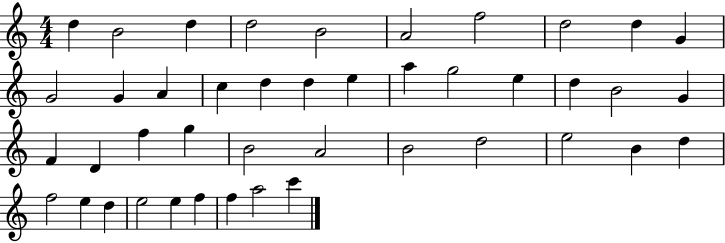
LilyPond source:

{
  \clef treble
  \numericTimeSignature
  \time 4/4
  \key c \major
  d''4 b'2 d''4 | d''2 b'2 | a'2 f''2 | d''2 d''4 g'4 | \break g'2 g'4 a'4 | c''4 d''4 d''4 e''4 | a''4 g''2 e''4 | d''4 b'2 g'4 | \break f'4 d'4 f''4 g''4 | b'2 a'2 | b'2 d''2 | e''2 b'4 d''4 | \break f''2 e''4 d''4 | e''2 e''4 f''4 | f''4 a''2 c'''4 | \bar "|."
}